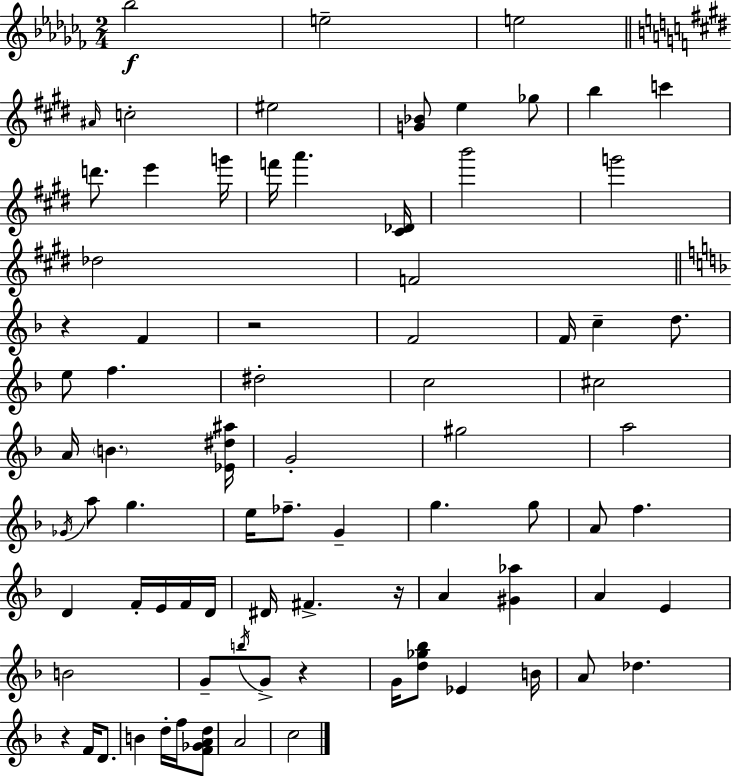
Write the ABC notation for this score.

X:1
T:
M:2/4
L:1/8
K:Abm
!f!b4 | !tenuto!=e4 | =e4 ||
K:E
{^A/2} .=c4 | ^e4 | [=G_B] e2 _g | b2 =c'2 |
=d'3/2 e'2 =g'/2 | =f'/2 a'3 [C_D]/2 | b'4 | =g'4 |
_d4 | =F4 ||
K:F
z2 F2 | z4 | F4 | F/2 !tenuto!c2 d3/2 |
e f3 | .^d4 | c4 | ^c4 |
A/2 =B3 [_E^d^a]/2 | .G4 | ^g4 | a4 |
{/_G/2} a =g3 | e/2 !tenuto!_f3/2 !tenuto!G2 | g3 g | A f3 |
D2 .F/2 E/2 F/2 D/2 | ^D/2 !accent!^F3 z/2 | A2 [^G_a]2 | A2 E2 |
=B4 | !tenuto!G {/=b/2} !accent!G z2 | G/2 [d_gb] _E2 =B/2 | A _d3 |
z2 F/2 D3/2 | =B2 .d/2 f/2 [F_GAd] | A4 | c4 |]